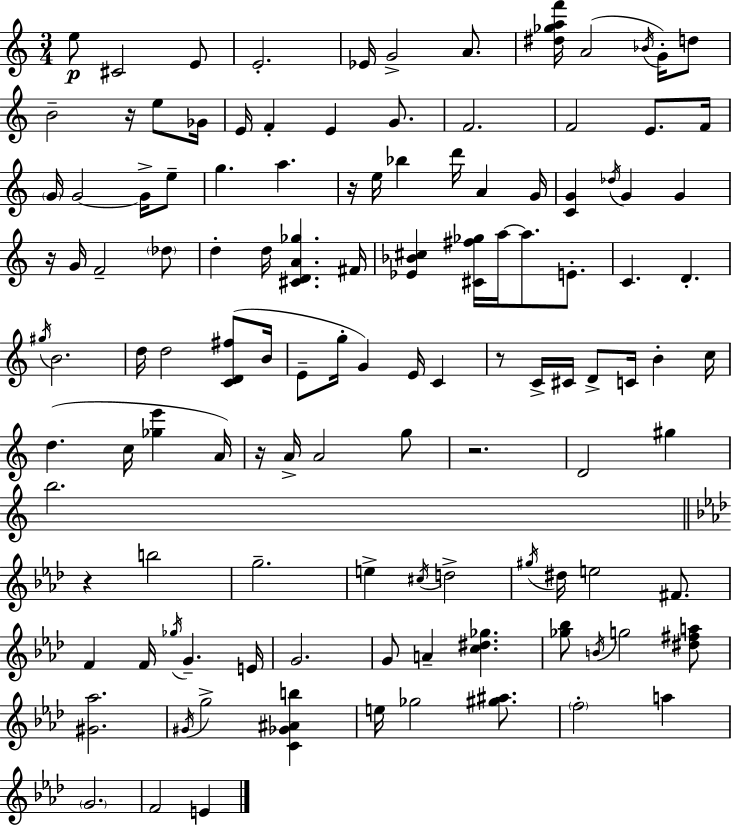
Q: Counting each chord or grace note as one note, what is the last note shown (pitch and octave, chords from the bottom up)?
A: E4